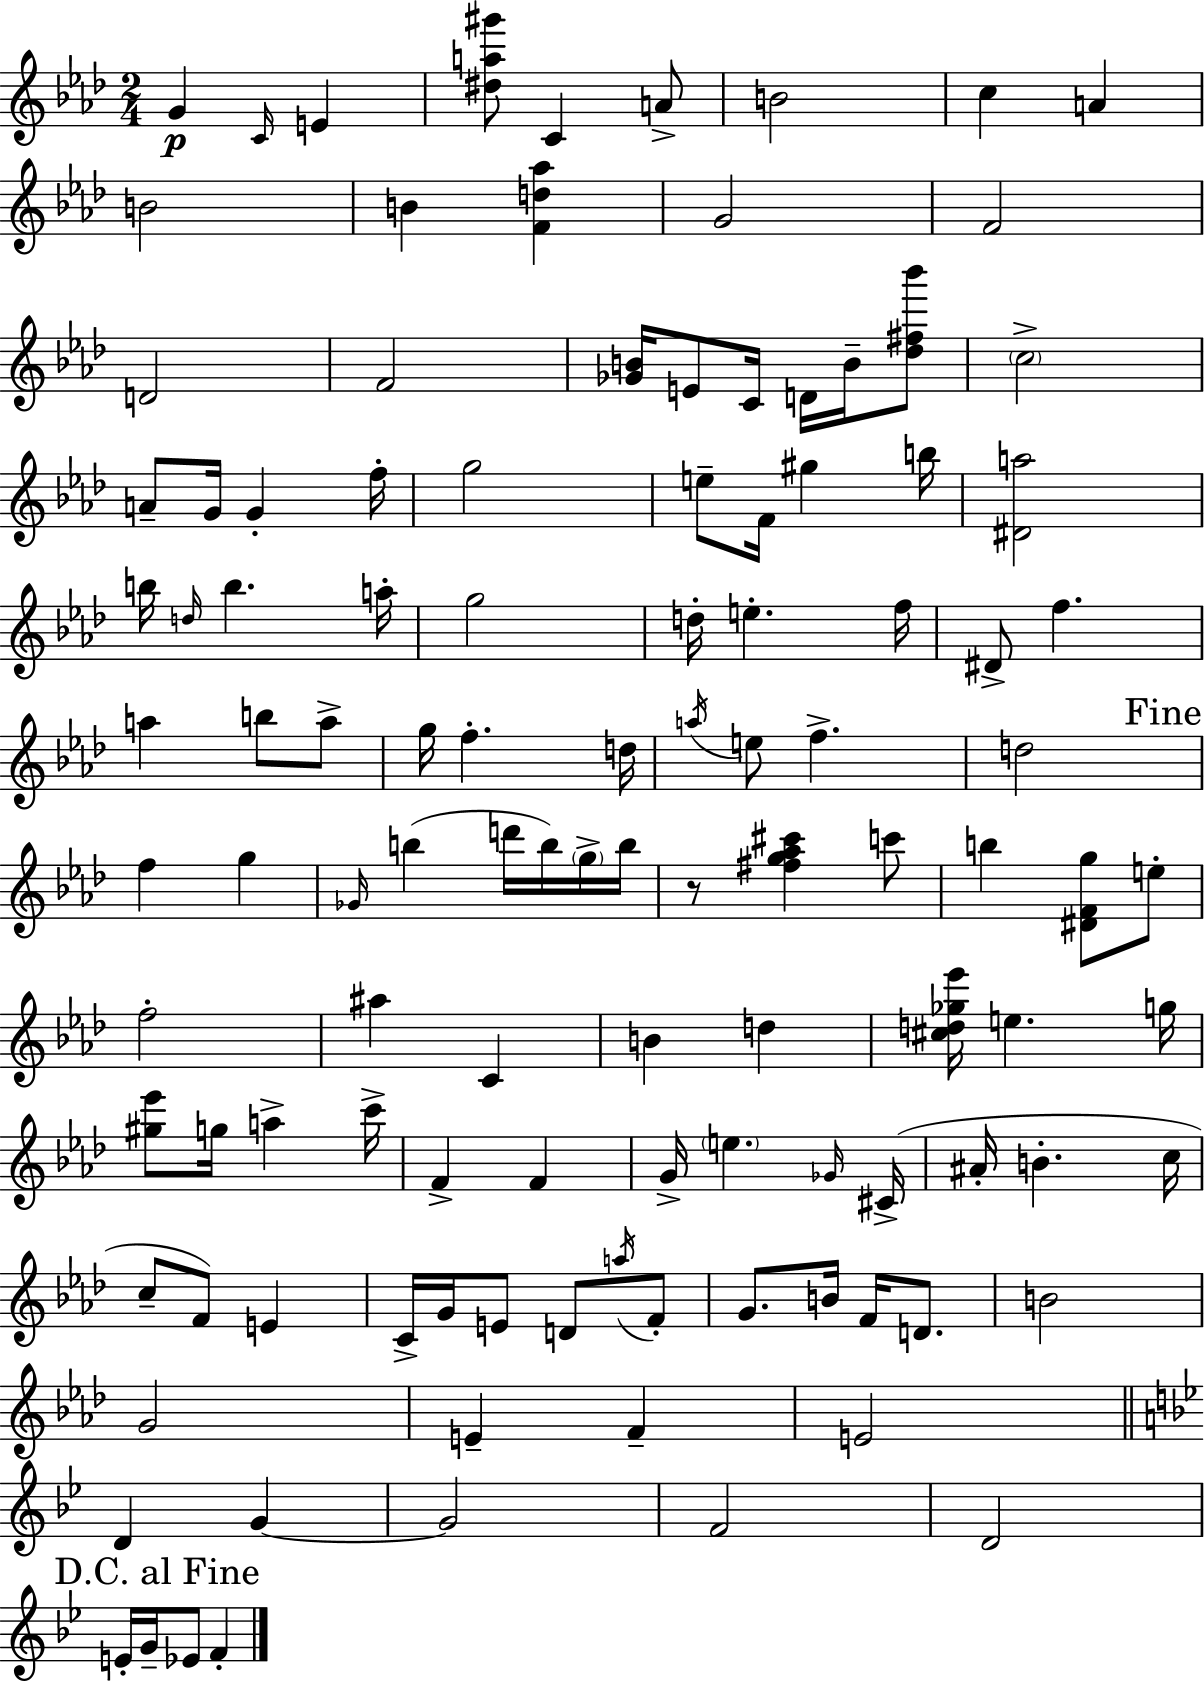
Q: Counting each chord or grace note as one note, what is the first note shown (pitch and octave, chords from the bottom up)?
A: G4